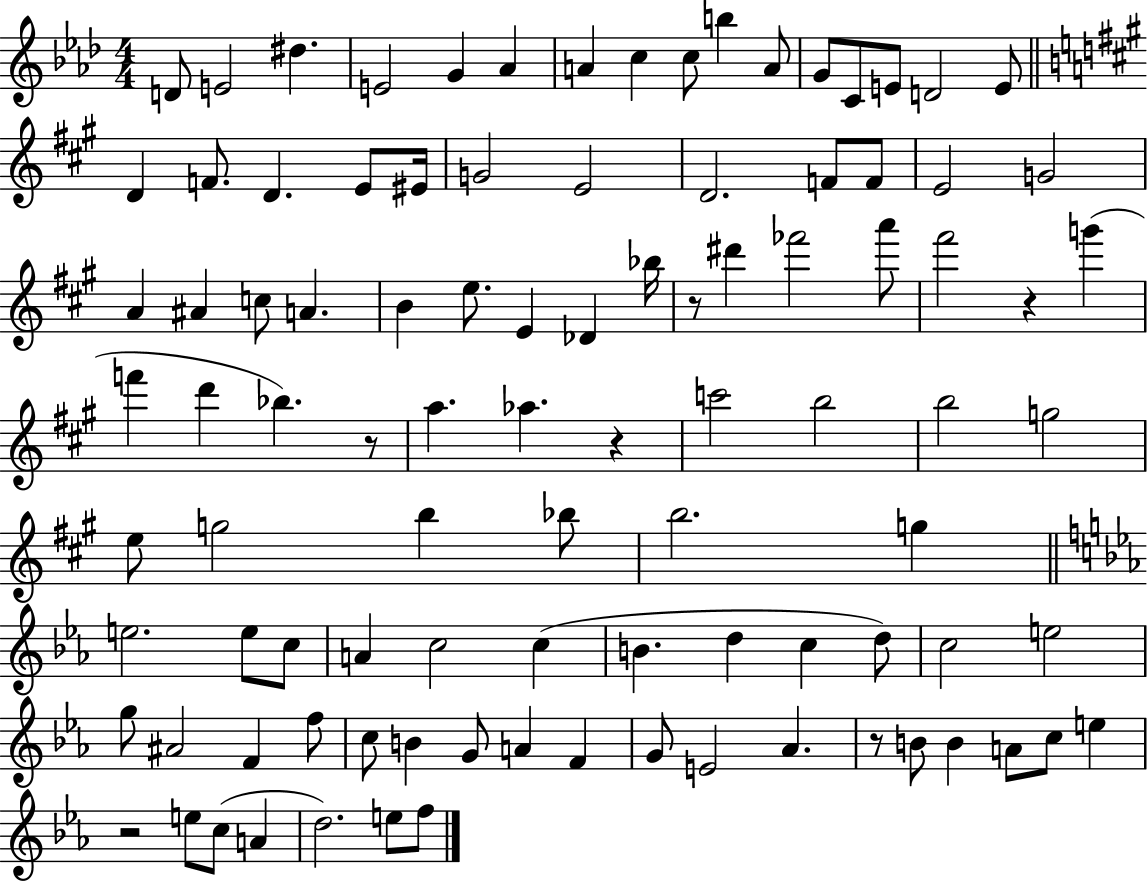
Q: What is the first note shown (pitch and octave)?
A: D4